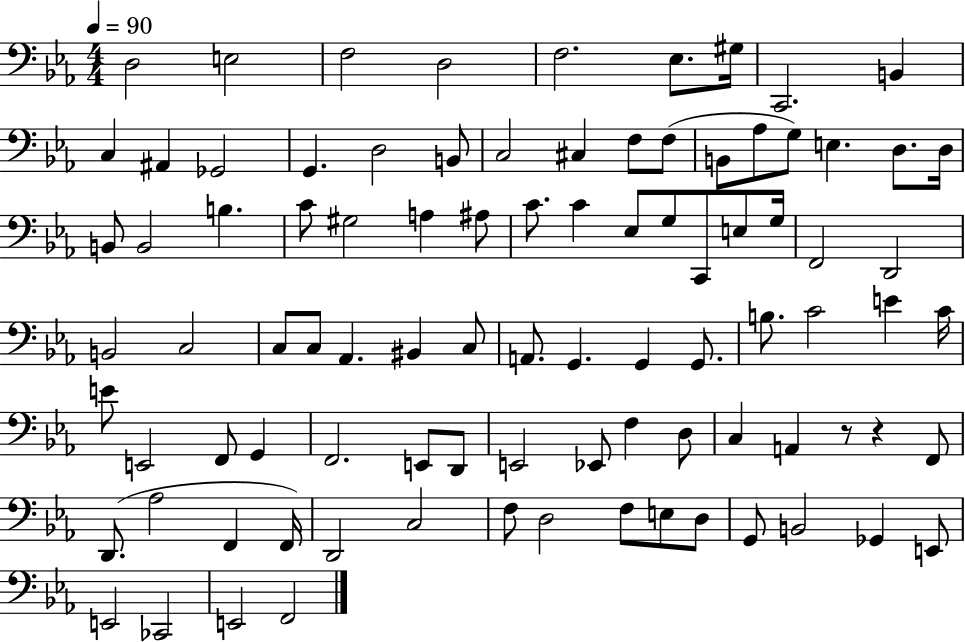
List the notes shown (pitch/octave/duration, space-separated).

D3/h E3/h F3/h D3/h F3/h. Eb3/e. G#3/s C2/h. B2/q C3/q A#2/q Gb2/h G2/q. D3/h B2/e C3/h C#3/q F3/e F3/e B2/e Ab3/e G3/e E3/q. D3/e. D3/s B2/e B2/h B3/q. C4/e G#3/h A3/q A#3/e C4/e. C4/q Eb3/e G3/e C2/e E3/e G3/s F2/h D2/h B2/h C3/h C3/e C3/e Ab2/q. B#2/q C3/e A2/e. G2/q. G2/q G2/e. B3/e. C4/h E4/q C4/s E4/e E2/h F2/e G2/q F2/h. E2/e D2/e E2/h Eb2/e F3/q D3/e C3/q A2/q R/e R/q F2/e D2/e. Ab3/h F2/q F2/s D2/h C3/h F3/e D3/h F3/e E3/e D3/e G2/e B2/h Gb2/q E2/e E2/h Cb2/h E2/h F2/h